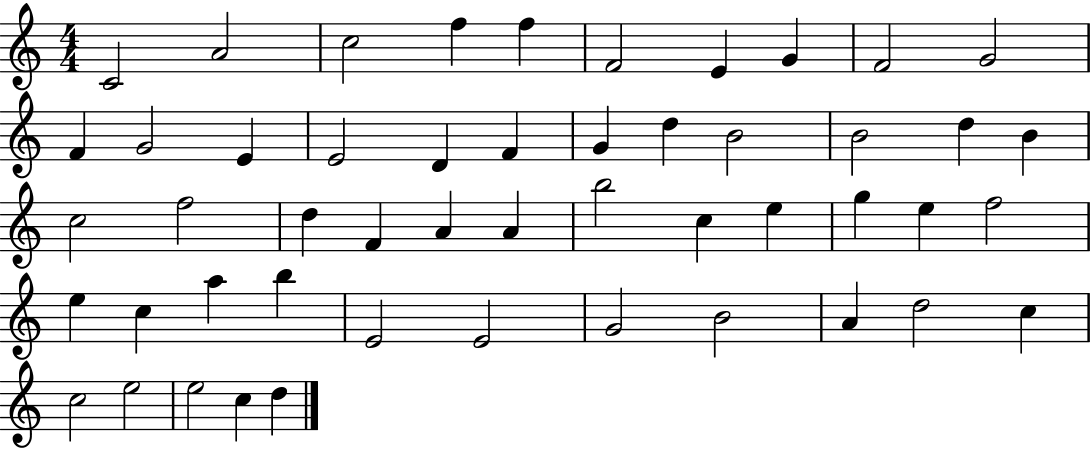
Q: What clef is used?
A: treble